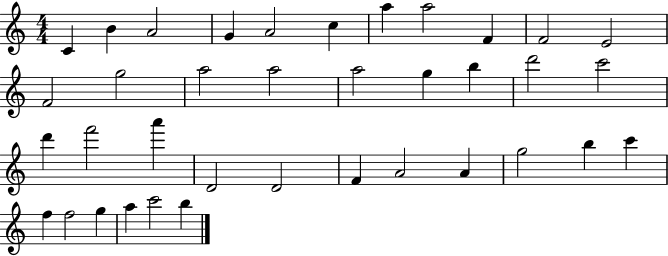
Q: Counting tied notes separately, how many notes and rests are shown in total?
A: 37